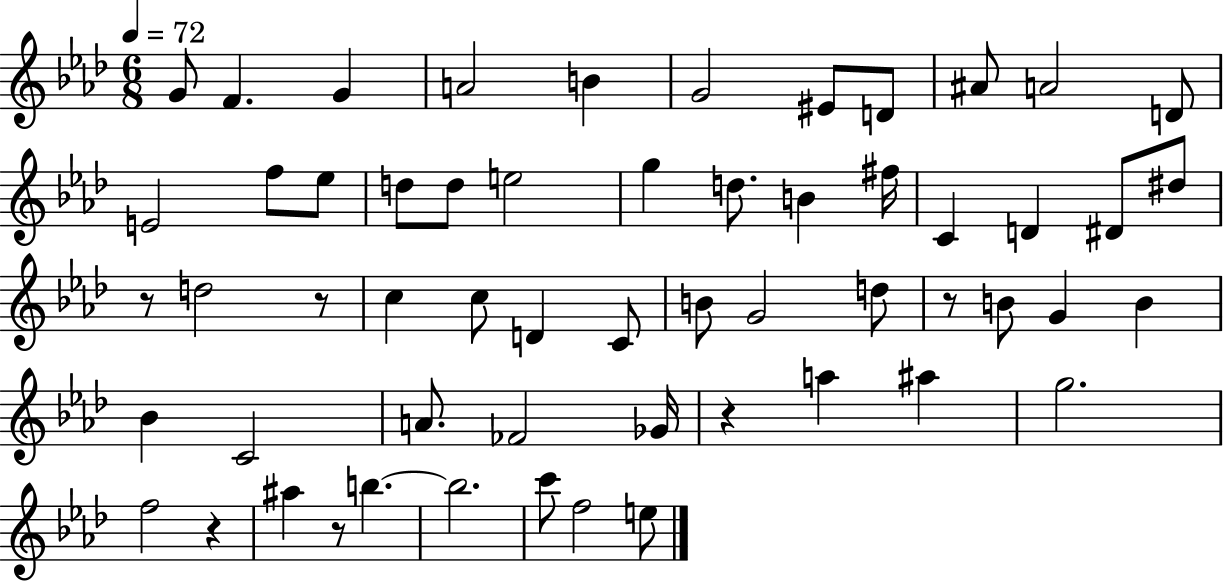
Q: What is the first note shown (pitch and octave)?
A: G4